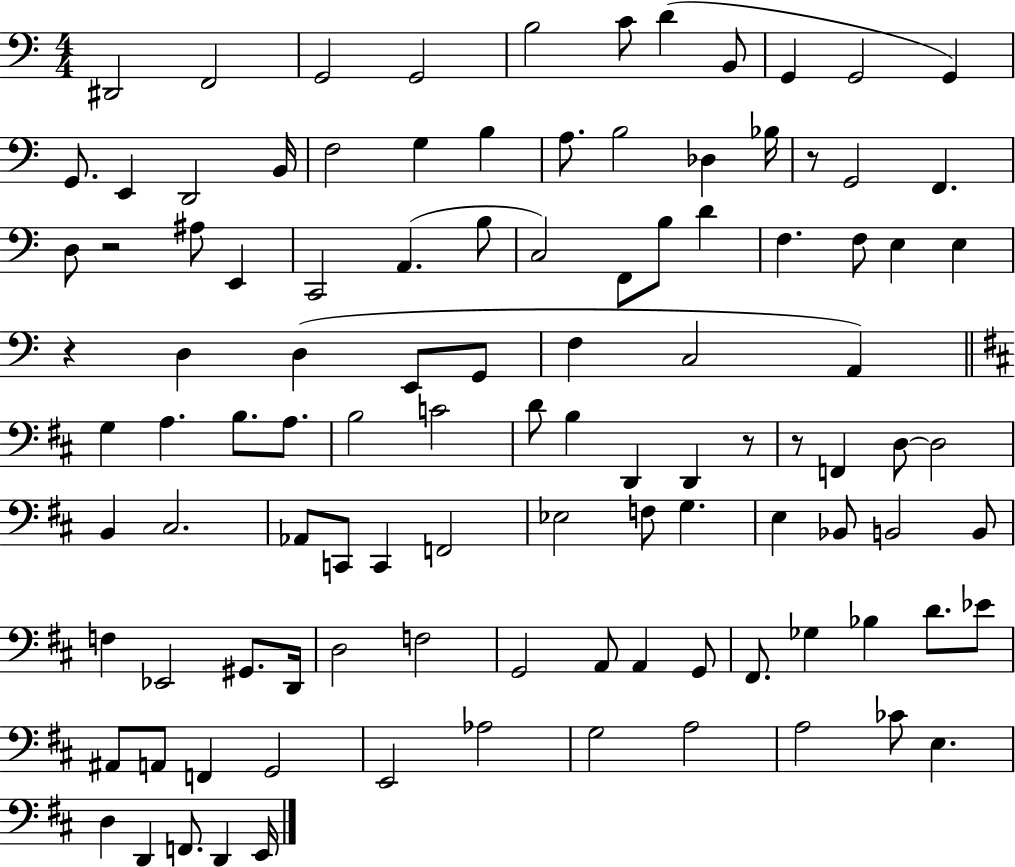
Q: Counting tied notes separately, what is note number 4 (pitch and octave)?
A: G2